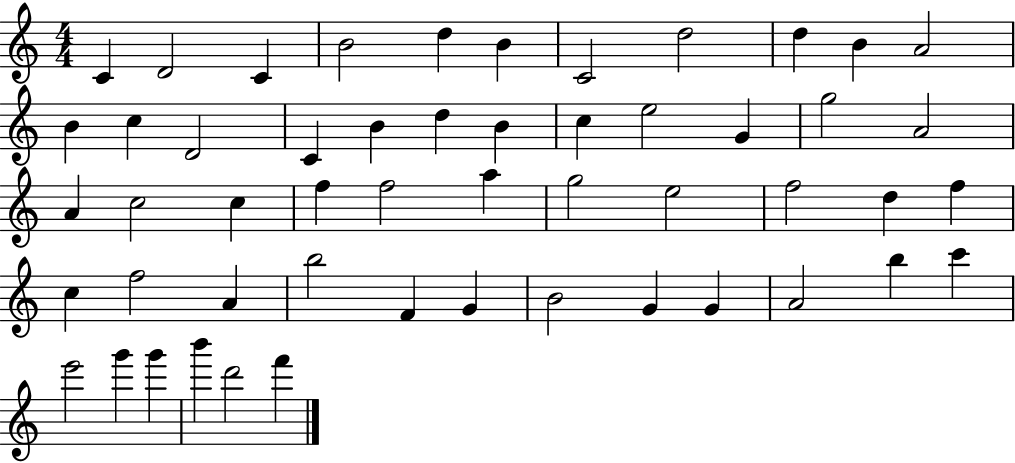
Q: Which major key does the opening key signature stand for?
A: C major